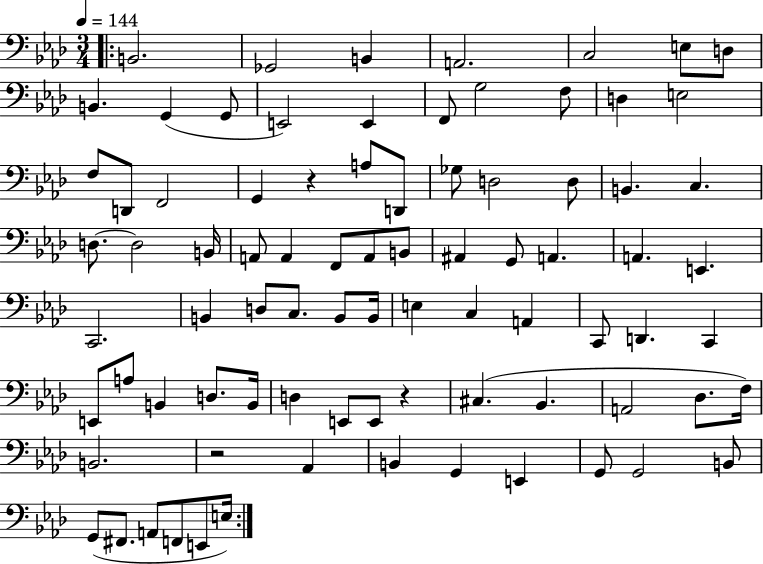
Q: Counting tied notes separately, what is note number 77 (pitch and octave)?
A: A2